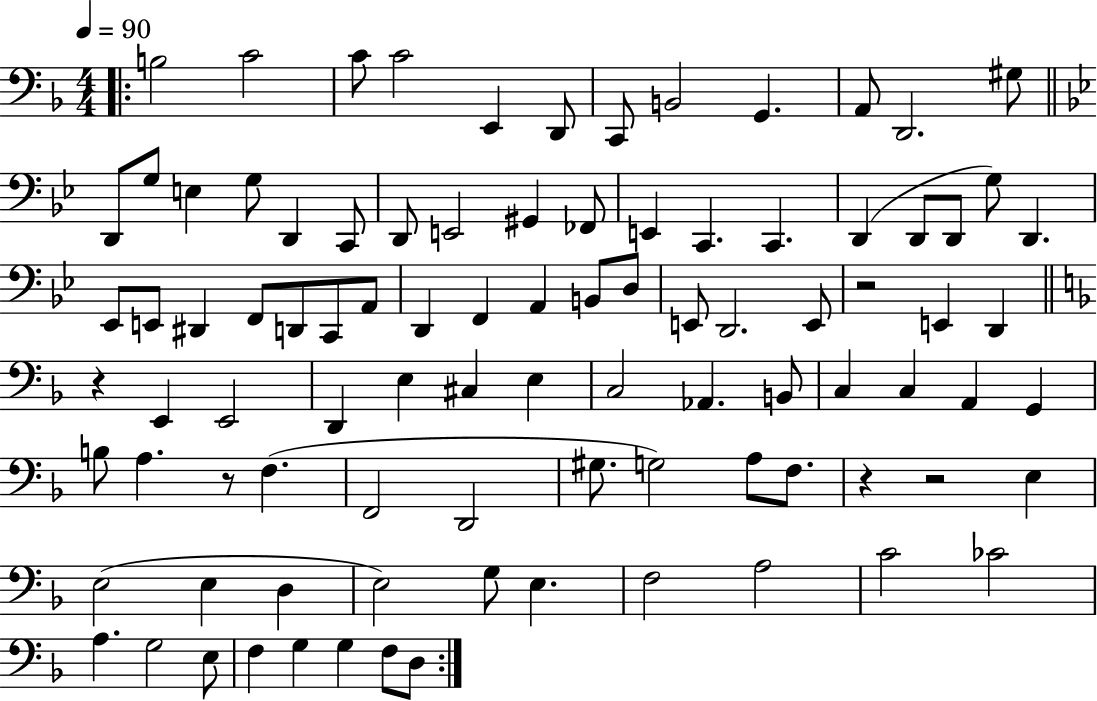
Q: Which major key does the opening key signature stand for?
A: F major